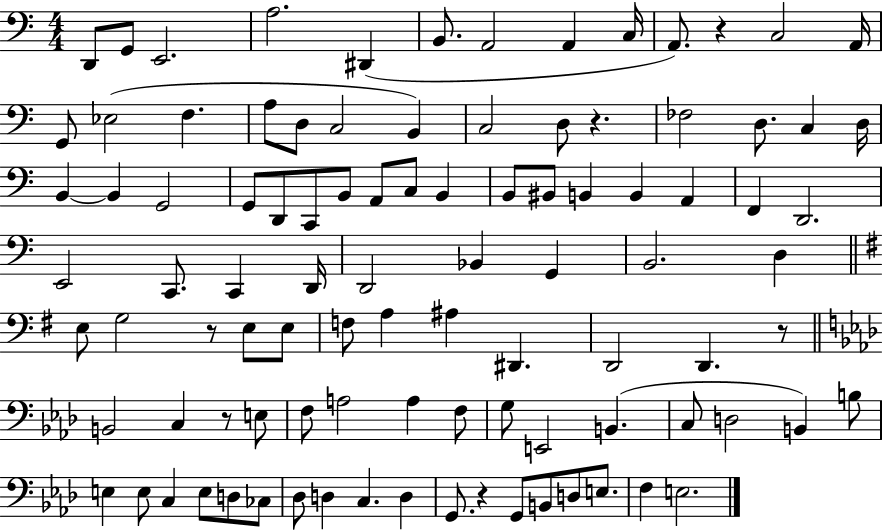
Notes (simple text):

D2/e G2/e E2/h. A3/h. D#2/q B2/e. A2/h A2/q C3/s A2/e. R/q C3/h A2/s G2/e Eb3/h F3/q. A3/e D3/e C3/h B2/q C3/h D3/e R/q. Fb3/h D3/e. C3/q D3/s B2/q B2/q G2/h G2/e D2/e C2/e B2/e A2/e C3/e B2/q B2/e B#2/e B2/q B2/q A2/q F2/q D2/h. E2/h C2/e. C2/q D2/s D2/h Bb2/q G2/q B2/h. D3/q E3/e G3/h R/e E3/e E3/e F3/e A3/q A#3/q D#2/q. D2/h D2/q. R/e B2/h C3/q R/e E3/e F3/e A3/h A3/q F3/e G3/e E2/h B2/q. C3/e D3/h B2/q B3/e E3/q E3/e C3/q E3/e D3/e Cb3/e Db3/e D3/q C3/q. D3/q G2/e. R/q G2/e B2/e D3/e E3/e. F3/q E3/h.